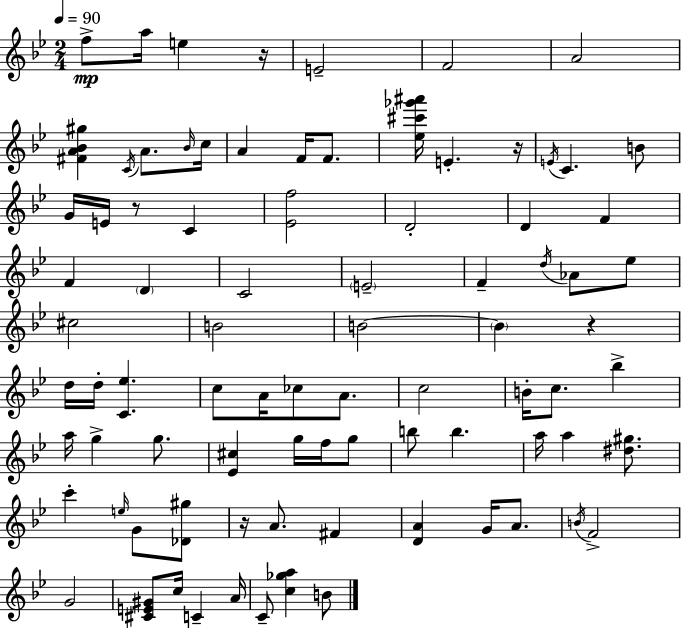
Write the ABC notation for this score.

X:1
T:
M:2/4
L:1/8
Q:1/4=90
K:Gm
!mp!!accent!f a/2 =e2 z/2 | !tenuto!=E4 | F4 | A4 |
[^FAB^g]2 {/C/2} A3/2 {B/2} c/2 | A2 F/2 F3/2 | [e^c'_g'^a']/2 .=E3 z/2 | {/=E/2} C3 =B |
G/2 =E/2 z C2 | [Ef]4 | .D4 | D2 F2 |
F2 D2 | C4 | !tenuto!=E4 | !tenuto!F2 {/d/2} _A e |
^c4 | =B4 | =B4- | =B2 z2 |
d/2 .d/2 [Ce]3 | c A/2 _c A3/2 | c4 | .=B/2 c3/2 !accent!_b2 |
a/2 !accent!g2 g3/2 | [E^c]2 g/2 f/2 g | =b =b3 | a/2 a2 [^d^g]3/2 |
.c'2 {=e/2} G [_D^g] | z/2 A3/2 ^F2 | [DA]2 G/2 A3/2 | {/=B/2} !accent!F4 |
G4 | [^C=E^G] =c/2 !tenuto!=C2 A/2 | !tenuto!C [c_ga]2 =B |]